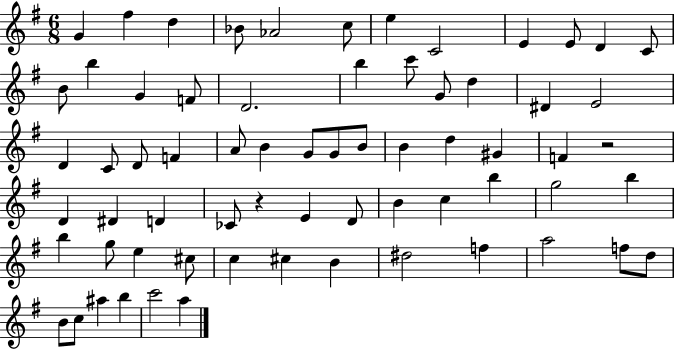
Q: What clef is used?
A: treble